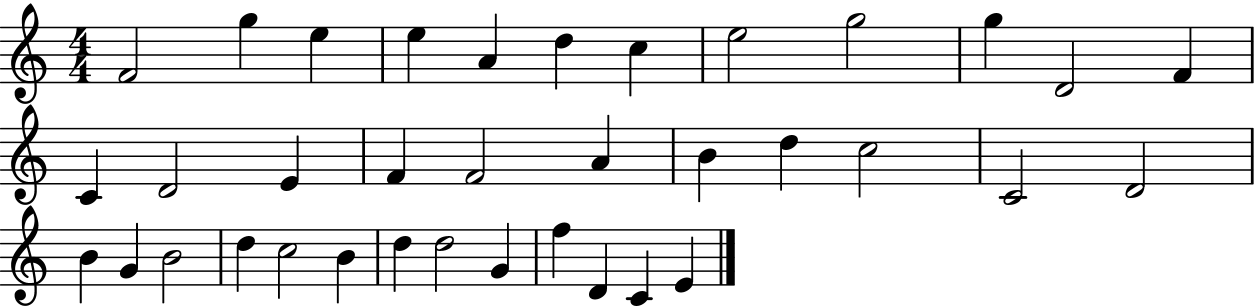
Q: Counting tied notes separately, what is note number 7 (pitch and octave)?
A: C5